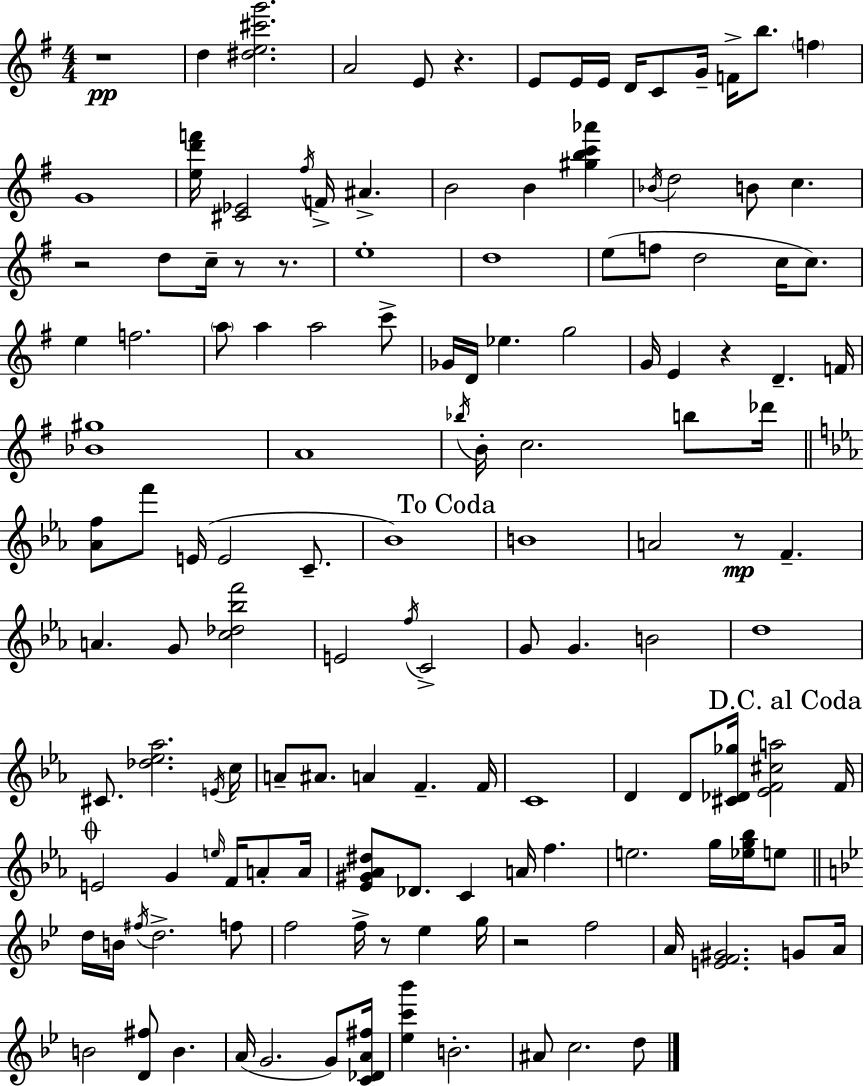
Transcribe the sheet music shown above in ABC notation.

X:1
T:
M:4/4
L:1/8
K:Em
!pp!z8 | d2 [^de^c'g']6 | A4 E z3 | E E/2 E/2 D/2 C !tenuto!G/2 !accent!=F/2 b3/2 =f2 |
G8 | [ed'=f']/2 [^C_E]4 {/^f/2} !accent!=F/2 !accent!^A3 | B4 B2 [^gbc'_a']2 | {/_B/2} d4 =B c3 |
z4 d !tenuto!c/2 z z3/2 | .e8 | d8 | (e =f d4 c/2 c3/2) |
e2 =f6 | a a2 a4 !accent!c' | _G/2 D/2 _e3 =g4 | G/2 E2 z2 !tenuto!D3 =F/2 |
[_B^g]8 | A8 | {/_b/2} .=B/2 c6 =b _d'/2 ||
K:Eb
[Af] f' (=E/2 =E4 !tenuto!C3/2 | B8) "^To Coda"| =B8 | =A4 !mp!z !tenuto!F3 |
=A3 G [c_dbf']4 | =E4 {/f/2} !accent!C4 | G G3 =B4 | d8 |
^C3/2 [_dea]6 {/=E/2} =c/2 | !tenuto!=A ^A3/2 =A2 !tenuto!F3 F/2 | C8 | D2 D [^C_D_g]/2 [EF^c=a]4 F/2 "^D.C. al Coda"|
!coda!=E4 G2 {=e/2} F/2 .=A =A/2 | [E^GA^d] _D3/2 C2 =A/2 f3 | =e6 g/2 [_egb]/2 =e ||
K:Bb
d/2 =B/2 {/^f/2} !accent!d6 =f | f4 !accent!f/2 z e2 g/2 | z4 f4 | A/2 [=EF^G]6 =G A/2 |
=B4 [D^f] =B3 | (A/2 G6 G) [C_DA^f]/2 | [ec'b']2 .=B6 | ^A c6 d |]